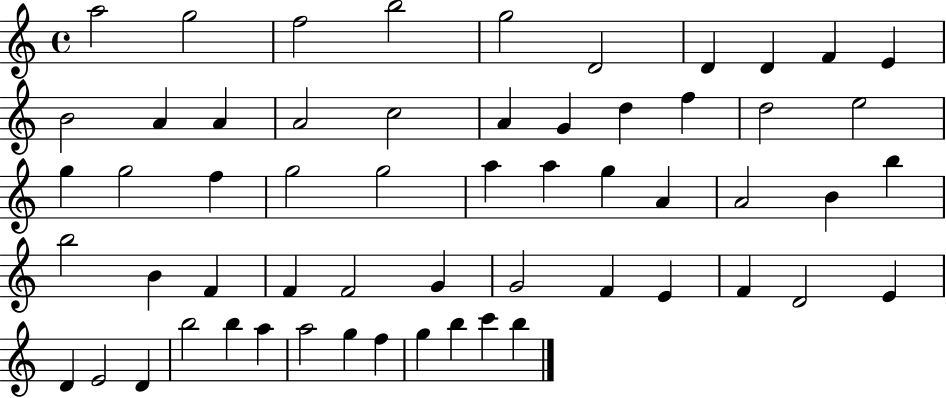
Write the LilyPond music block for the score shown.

{
  \clef treble
  \time 4/4
  \defaultTimeSignature
  \key c \major
  a''2 g''2 | f''2 b''2 | g''2 d'2 | d'4 d'4 f'4 e'4 | \break b'2 a'4 a'4 | a'2 c''2 | a'4 g'4 d''4 f''4 | d''2 e''2 | \break g''4 g''2 f''4 | g''2 g''2 | a''4 a''4 g''4 a'4 | a'2 b'4 b''4 | \break b''2 b'4 f'4 | f'4 f'2 g'4 | g'2 f'4 e'4 | f'4 d'2 e'4 | \break d'4 e'2 d'4 | b''2 b''4 a''4 | a''2 g''4 f''4 | g''4 b''4 c'''4 b''4 | \break \bar "|."
}